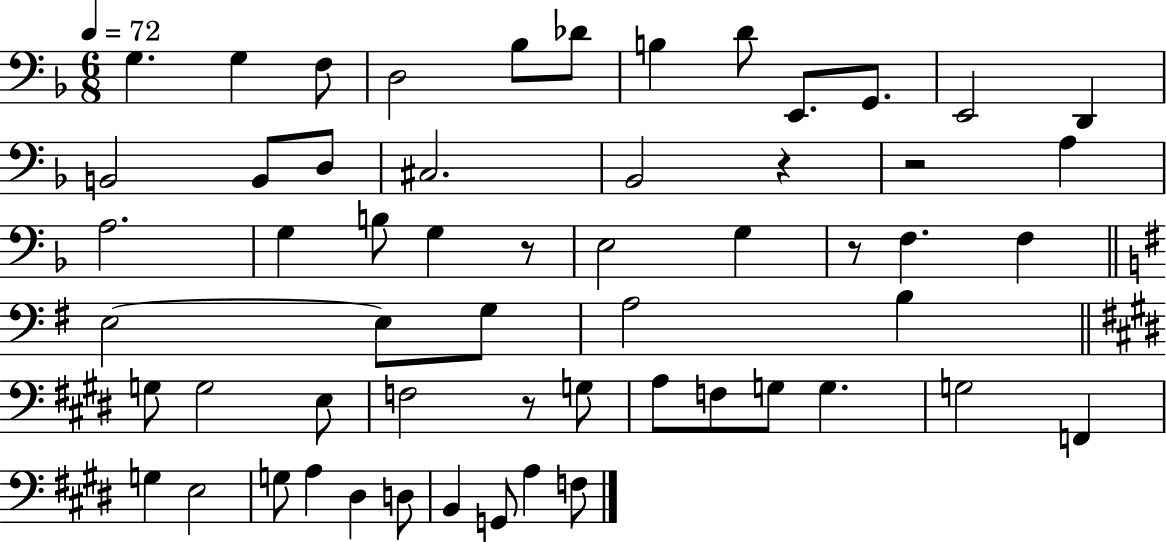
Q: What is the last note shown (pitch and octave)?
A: F3